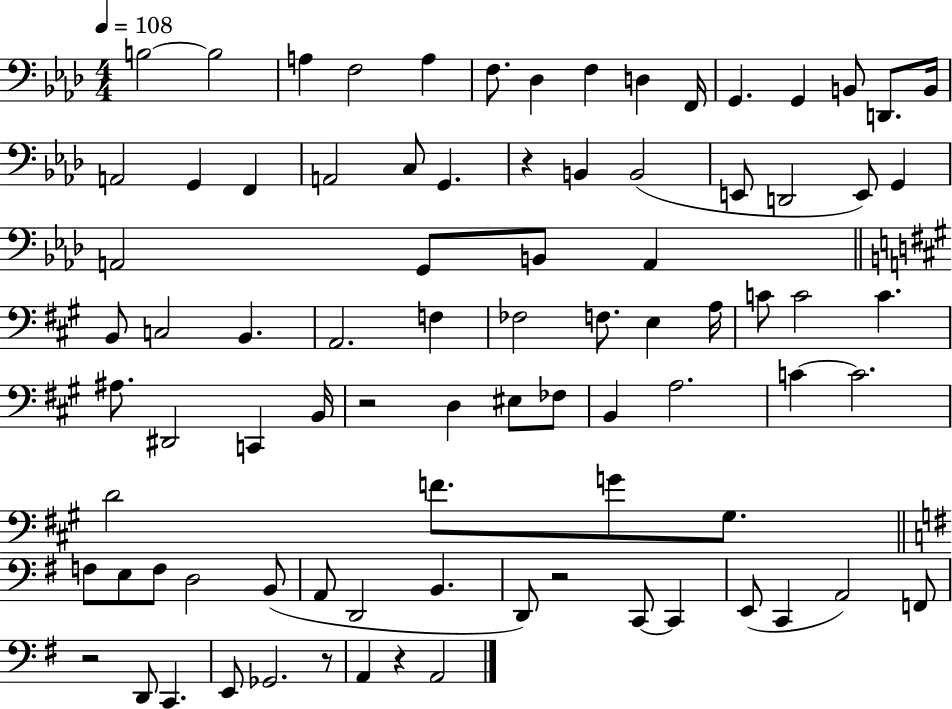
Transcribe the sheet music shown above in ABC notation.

X:1
T:
M:4/4
L:1/8
Q:1/4=108
K:Ab clef=bass
=B,4- =B,4 | =A,2 F,4 =A,2 | F,3/2 D,2 F,2 =D,2 F,,/2 | G,,3 G,,2 =B,, =D,,3/2 =B,,/2 |
=A,,4 G,,2 F,,2 | =A,,4 C, G,,3 | z2 =B,,2 (=B,,4 | =E,, =D,,4 =E,,) G,,2 |
=A,,4 G,, =B,, =A,,2 ||
K:A clef=bass
B,, =C,4 B,,3 | A,,6 =F,2 | _F,4 =F,3/2 E,2 A,/2 | =C =C4 =C3 |
^A,3/2 ^D,,4 =C,,2 B,,/2 | z4 D,2 ^E, _F, | B,,2 A,6 | =C2- =C6 |
D4 =F3/2 =G ^G,3/2 ||
K:G clef=bass
=F, E, =F, D,4 (B,, | A,, D,,4 B,,3 | D,,) z4 C,,- C,,2 | (E,, C,,2 A,,4) =F,, |
z4 D,, C,,3 | E,, _G,,6 z | A,,2 z2 A,,4 |]